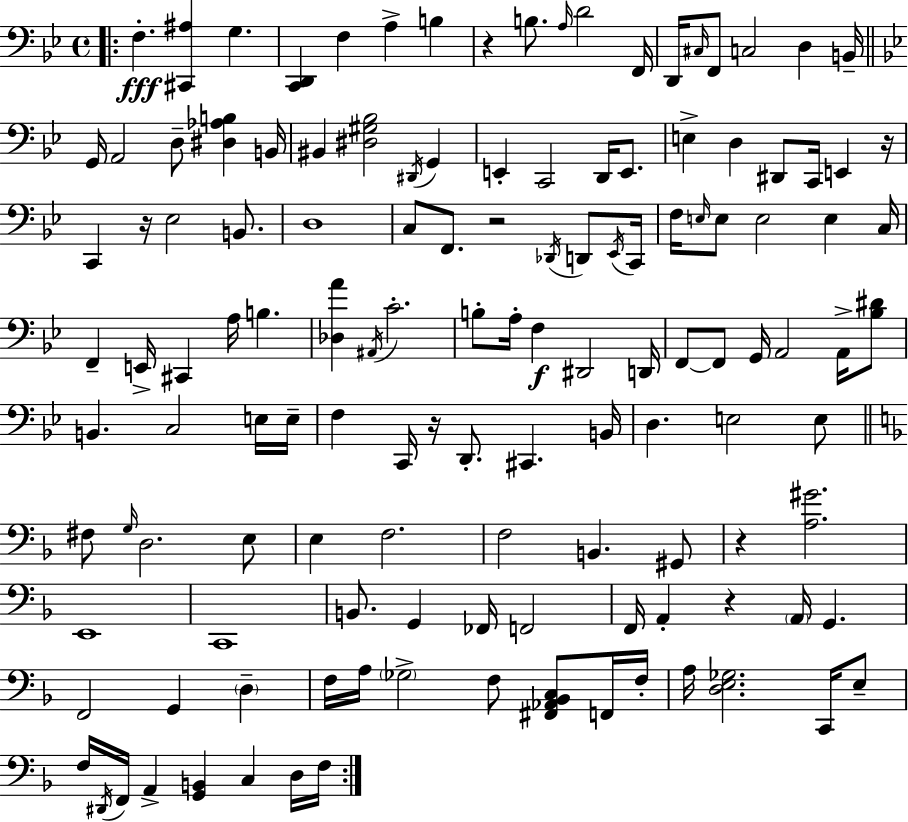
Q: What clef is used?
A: bass